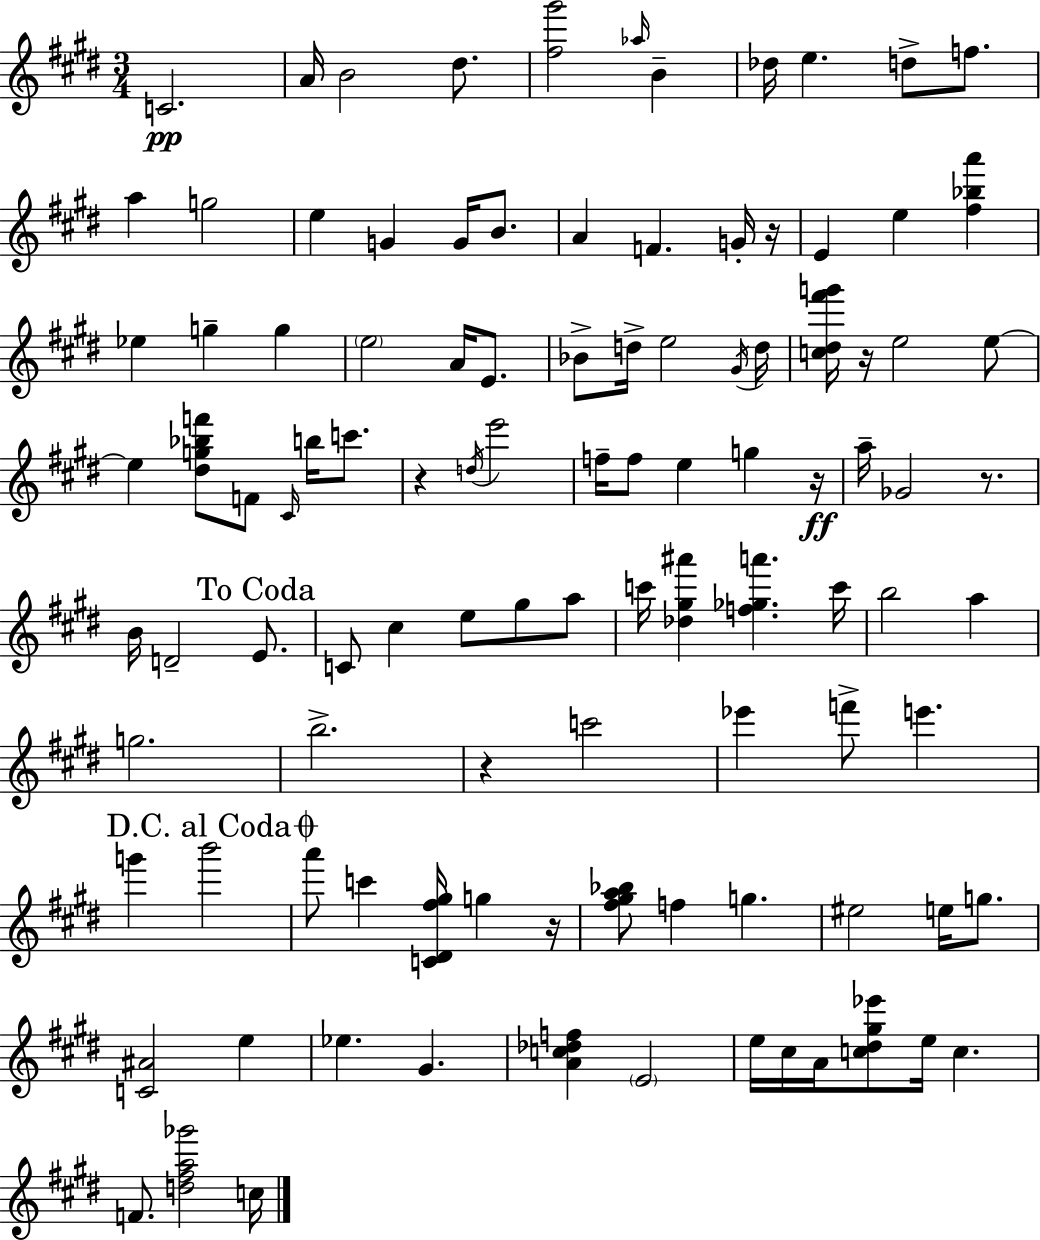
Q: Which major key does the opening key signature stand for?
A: E major